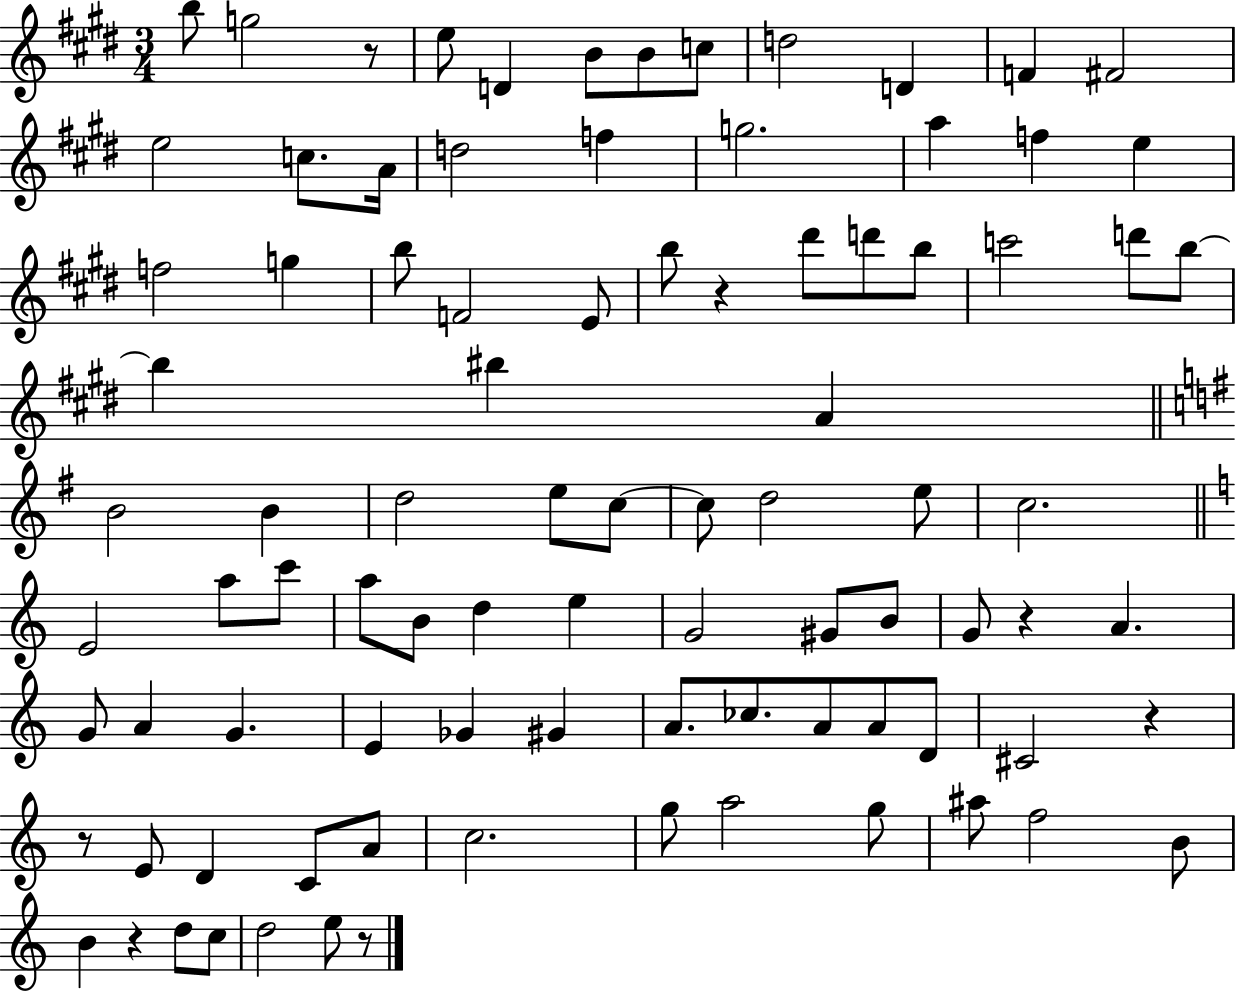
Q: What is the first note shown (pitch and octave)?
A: B5